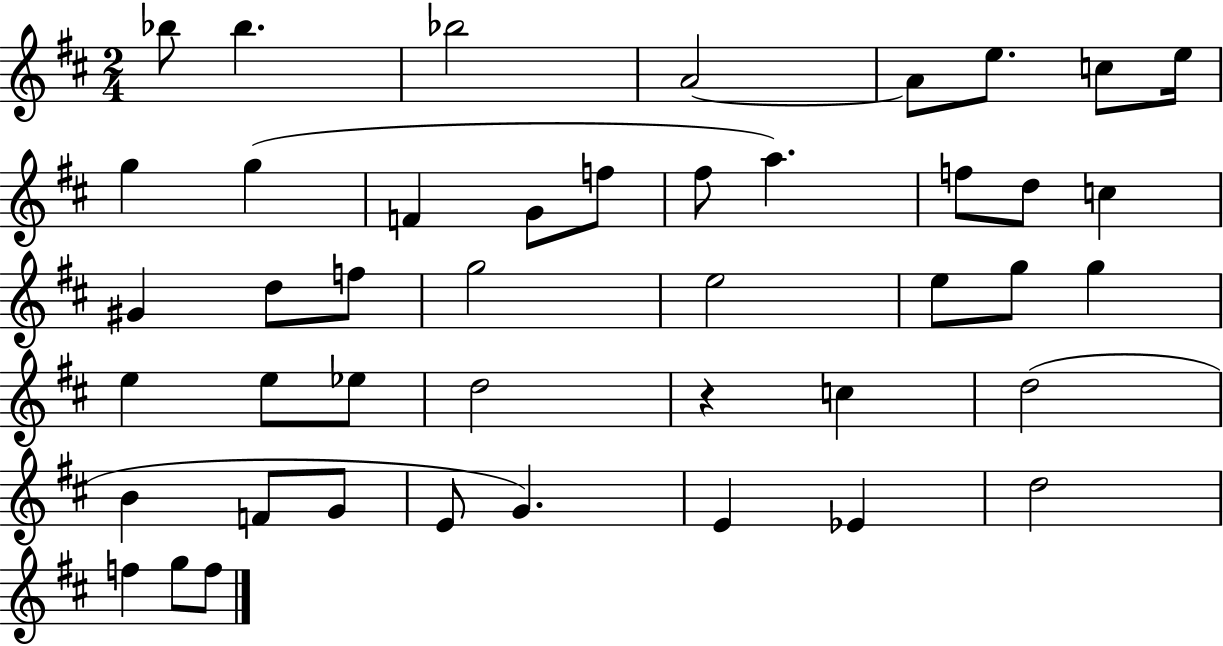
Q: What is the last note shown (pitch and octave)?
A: F5